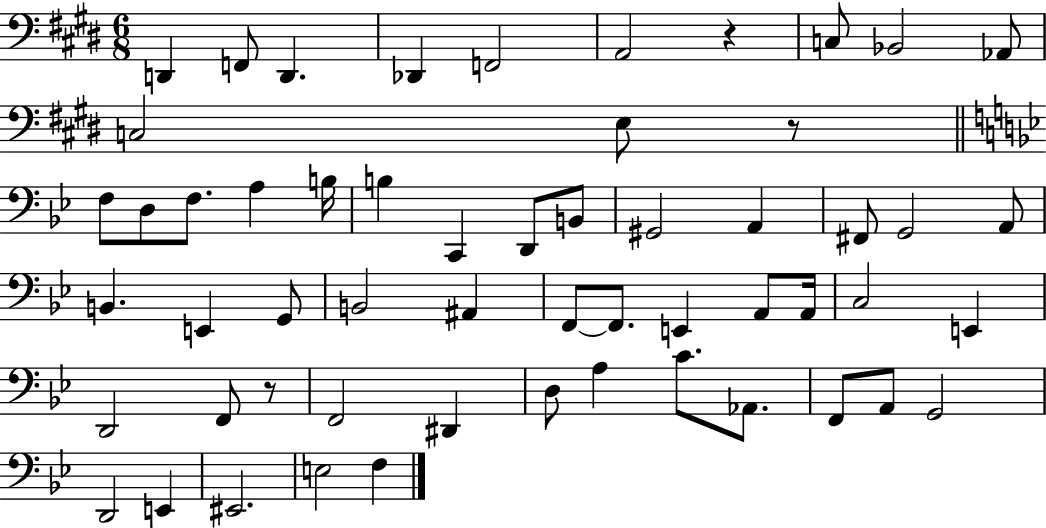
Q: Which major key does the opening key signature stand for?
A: E major